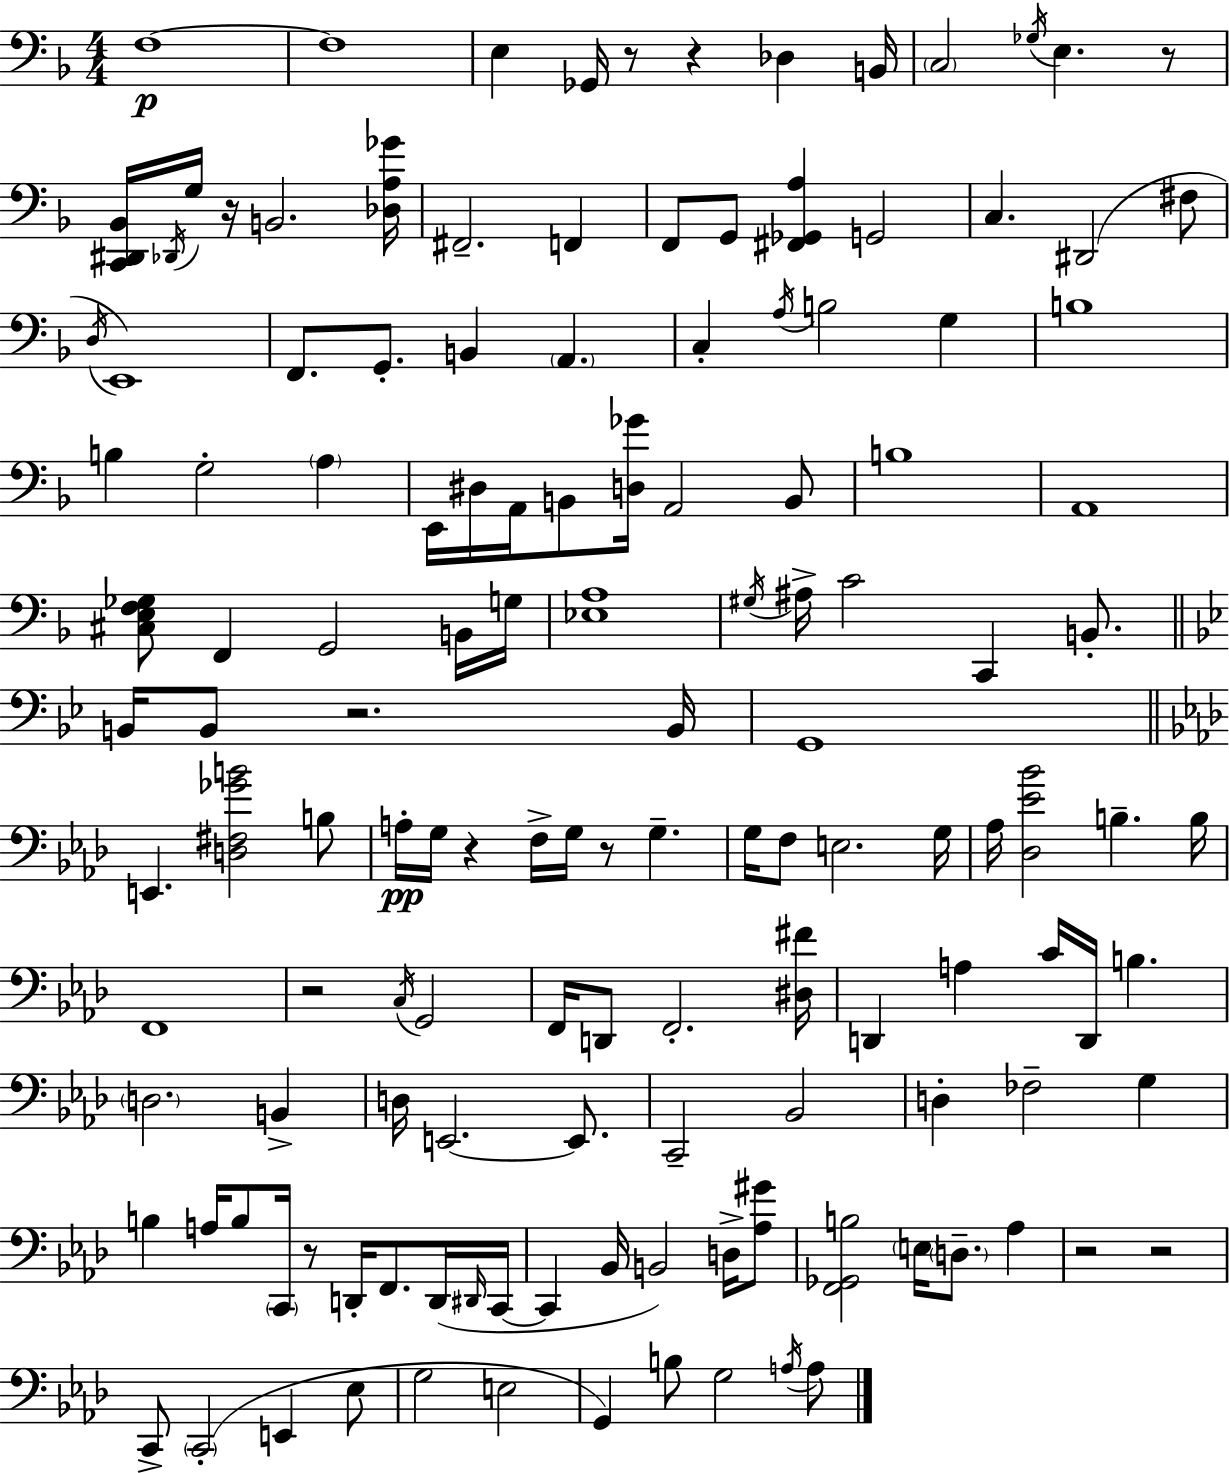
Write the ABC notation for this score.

X:1
T:
M:4/4
L:1/8
K:Dm clef=bass
!p!F,8- | F,8 | E,2 _G,,/2 z z2 _D,2 =B,,/2 | C,4 {/_G,/2} E,3 z |
[C,,^D,,B,,]/2 {/_D,,/2} G,/2 z/2 =B,,6 [_D,A,_G]/2 | !tenuto!^F,,6 =F,,2 | F,, G,, [^F,,_G,,A,]2 =G,,4 | C,3 (^D,,4 ^F, |
{/D,/2} E,,8) | F,,3/2 .G,,3/2 =B,,2 A,,3 | .C,2 {/A,/2} =B,4 G,2 | =B,8 |
=B,2 .G,4 A,2 | E,,/2 ^D,/2 A,,/2 =B,, [=D,_G]/2 A,,4 =B,, | =B,8 | A,,8 |
[^C,E,F,_G,] F,,2 =G,,4 =B,,/2 =G,/2 | [_E,A,]8 | {/^G,/2} !accent!^A,/2 C4 C,,2 .=B,,3/2 ||
K:Bb clef=bass
=B,,/2 =B,, z6 =B,,/2 | G,,8 ||
K:Ab clef=bass
=E,,3 [=D,^F,_G=B]4 =B, | !pp!.=A,/2 G,/2 z2 !accent!F,/2 G,/2 z !tenuto!G,3 | G,/2 F, =E,6 G,/2 | A,/2 [D,EB]4 !tenuto!=B,3 =B,/2 |
F,,8 | z4 {/C,/2} G,,4 | F,,/2 =D,, .F,,6 [^D,^F]/2 | =D,,2 =A,2 C/2 =D,,/2 =B,3 |
=D,6 !accent!=B,,2 | =D,/2 =E,,6- =E,,3/2 | !tenuto!C,,4 B,,4 | .=D,2 !tenuto!_F,4 G,2 |
=B,2 =A,/2 =B, C,,/2 z .=D,,/2 F,,3/2 (=D,,/2 {^D,,/2} C,,/2- | C,,2 B,,/2 =B,,4) !accent!=D,/2 [A,^G] | [F,,_G,,=B,]4 =E,/2 !tenuto!=D,3/2 A,2 | z4 z4 |
!accent!C,, (.C,,4 =E,,2 _E, | G,4 =E,4 | G,,2) =B, G,4 {/=A,/2} =A, |]